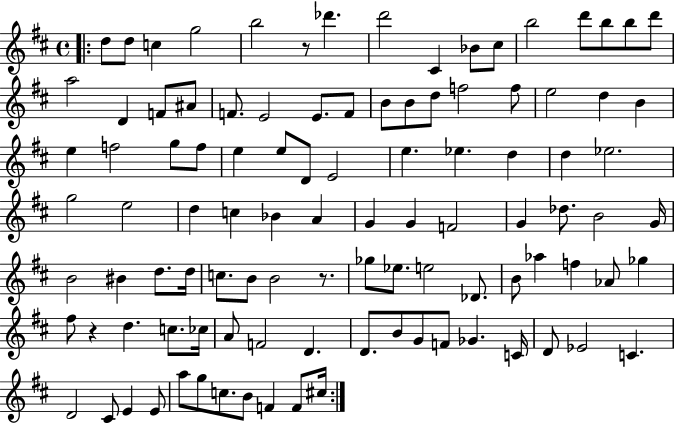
X:1
T:
M:C
L:1/8
K:D
|: d d =c2 g4 | b4 z _d'3 | d'4 C2 _B c | b4 d' b b d' |
a4 D2 =F ^A | =F3/2 E4 E3/2 =F | B B d =f4 =f | e4 d2 B2 |
e2 =f4 g =f | e2 e D E4 | e3 _e3 d2 | d2 _e6 |
g4 e4 | d2 =c2 _B2 A2 | G2 G2 =F4 | G2 _d3/2 B4 G/2 |
B4 ^B2 d3/2 d/2 | =c3/2 B B4 z3/2 | _g _e3/2 =e4 _D3/2 | B _a2 =f2 _A _g2 |
f z2 d3 =c3/2 _c/2 | A =F4 D3 | D3/2 B G =F _G3 =C/2 | D _E4 =C3 |
D4 C E2 E | a g =c3/2 B =F2 =F ^c/2 :|